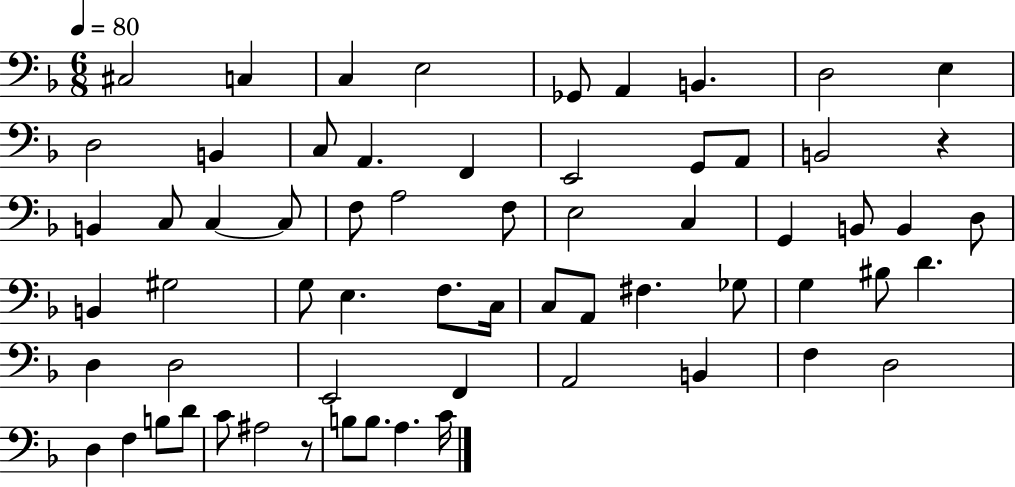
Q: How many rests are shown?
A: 2